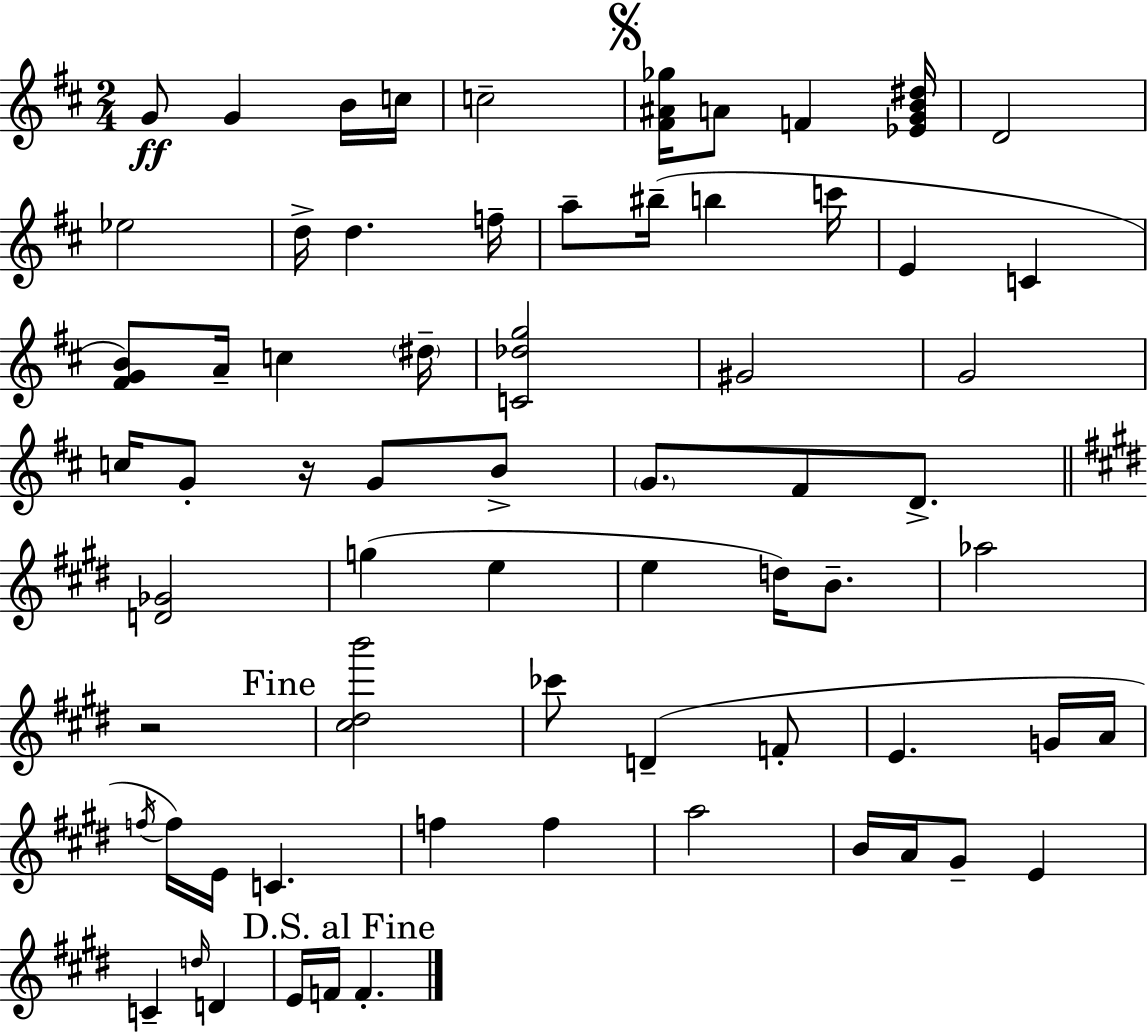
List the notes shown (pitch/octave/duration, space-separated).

G4/e G4/q B4/s C5/s C5/h [F#4,A#4,Gb5]/s A4/e F4/q [Eb4,G4,B4,D#5]/s D4/h Eb5/h D5/s D5/q. F5/s A5/e B#5/s B5/q C6/s E4/q C4/q [F#4,G4,B4]/e A4/s C5/q D#5/s [C4,Db5,G5]/h G#4/h G4/h C5/s G4/e R/s G4/e B4/e G4/e. F#4/e D4/e. [D4,Gb4]/h G5/q E5/q E5/q D5/s B4/e. Ab5/h R/h [C#5,D#5,B6]/h Cb6/e D4/q F4/e E4/q. G4/s A4/s {F5/s} F5/s E4/s C4/q. F5/q F5/q A5/h B4/s A4/s G#4/e E4/q C4/q {D5/s} D4/q E4/s F4/s F4/q.